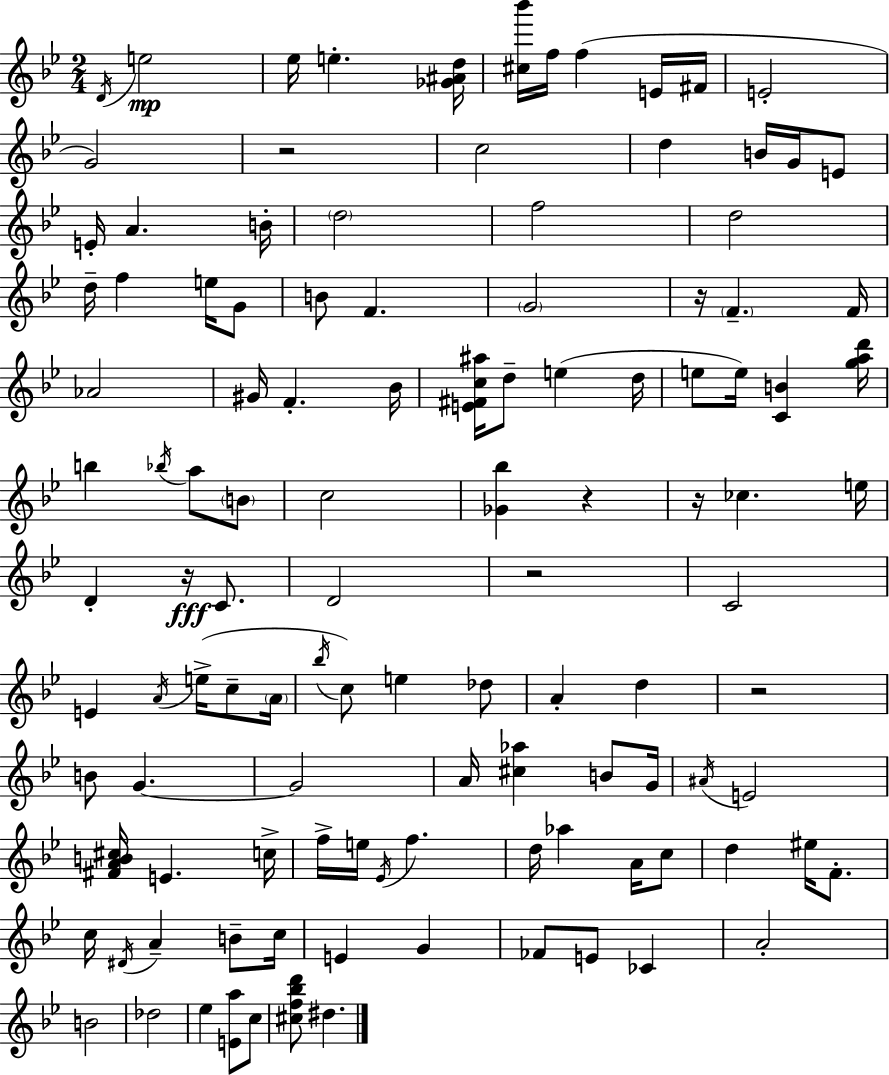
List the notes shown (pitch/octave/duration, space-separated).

{D4/s} E5/h Eb5/s E5/q. [Gb4,A#4,D5]/s [C#5,Bb6]/s F5/s F5/q E4/s F#4/s E4/h G4/h R/h C5/h D5/q B4/s G4/s E4/e E4/s A4/q. B4/s D5/h F5/h D5/h D5/s F5/q E5/s G4/e B4/e F4/q. G4/h R/s F4/q. F4/s Ab4/h G#4/s F4/q. Bb4/s [E4,F#4,C5,A#5]/s D5/e E5/q D5/s E5/e E5/s [C4,B4]/q [G5,A5,D6]/s B5/q {Bb5/s} A5/e B4/e C5/h [Gb4,Bb5]/q R/q R/s Cb5/q. E5/s D4/q R/s C4/e. D4/h R/h C4/h E4/q {A4/s} E5/s C5/e A4/s {Bb5/s} C5/e E5/q Db5/e A4/q D5/q R/h B4/e G4/q. G4/h A4/s [C#5,Ab5]/q B4/e G4/s {A#4/s} E4/h [F#4,A4,B4,C#5]/s E4/q. C5/s F5/s E5/s {Eb4/s} F5/q. D5/s Ab5/q A4/s C5/e D5/q E#5/s F4/e. C5/s {D#4/s} A4/q B4/e C5/s E4/q G4/q Fb4/e E4/e Cb4/q A4/h B4/h Db5/h Eb5/q [E4,A5]/e C5/e [C#5,F5,Bb5,D6]/e D#5/q.